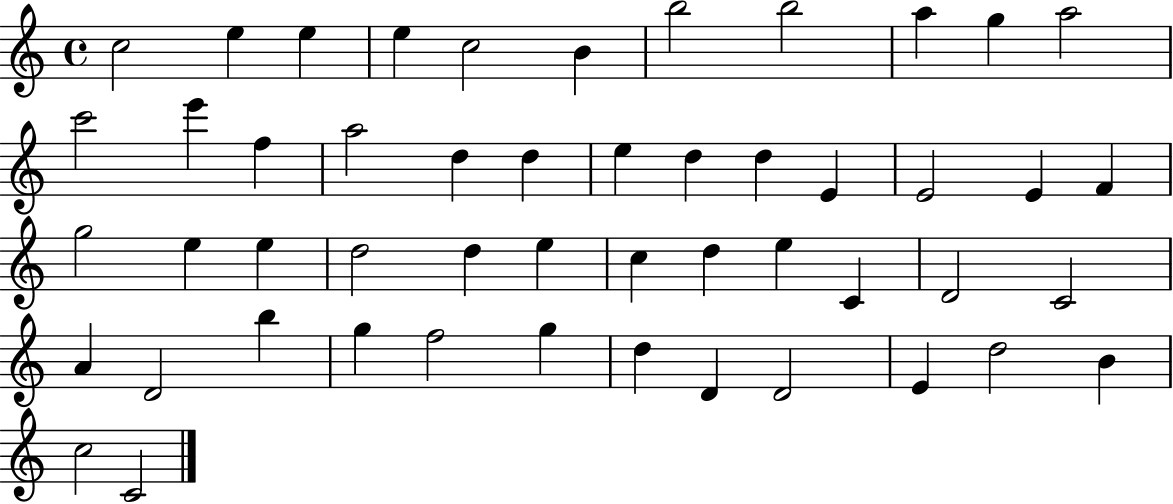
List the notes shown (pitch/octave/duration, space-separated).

C5/h E5/q E5/q E5/q C5/h B4/q B5/h B5/h A5/q G5/q A5/h C6/h E6/q F5/q A5/h D5/q D5/q E5/q D5/q D5/q E4/q E4/h E4/q F4/q G5/h E5/q E5/q D5/h D5/q E5/q C5/q D5/q E5/q C4/q D4/h C4/h A4/q D4/h B5/q G5/q F5/h G5/q D5/q D4/q D4/h E4/q D5/h B4/q C5/h C4/h